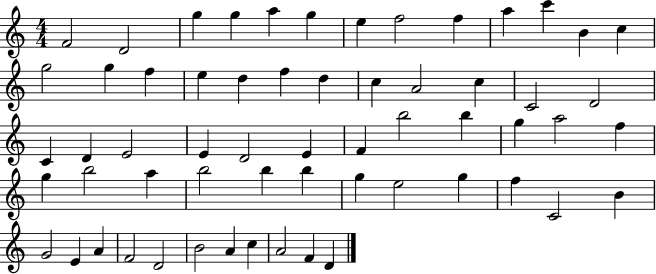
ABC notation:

X:1
T:
M:4/4
L:1/8
K:C
F4 D4 | g2 g2 a2 g2 | e2 f4 f2 | a2 c'2 B2 c2 |
g4 g2 f2 | e2 d2 f2 d2 | c2 A4 c2 | C4 D4 |
C2 D2 E4 | E2 D4 E2 | F2 b4 b2 | g2 a4 f2 |
g2 b4 a2 | b4 b2 b2 | g2 e4 g2 | f2 C4 B2 |
G4 E2 A2 | F4 D4 | B4 A2 c2 | A4 F2 D2 |]